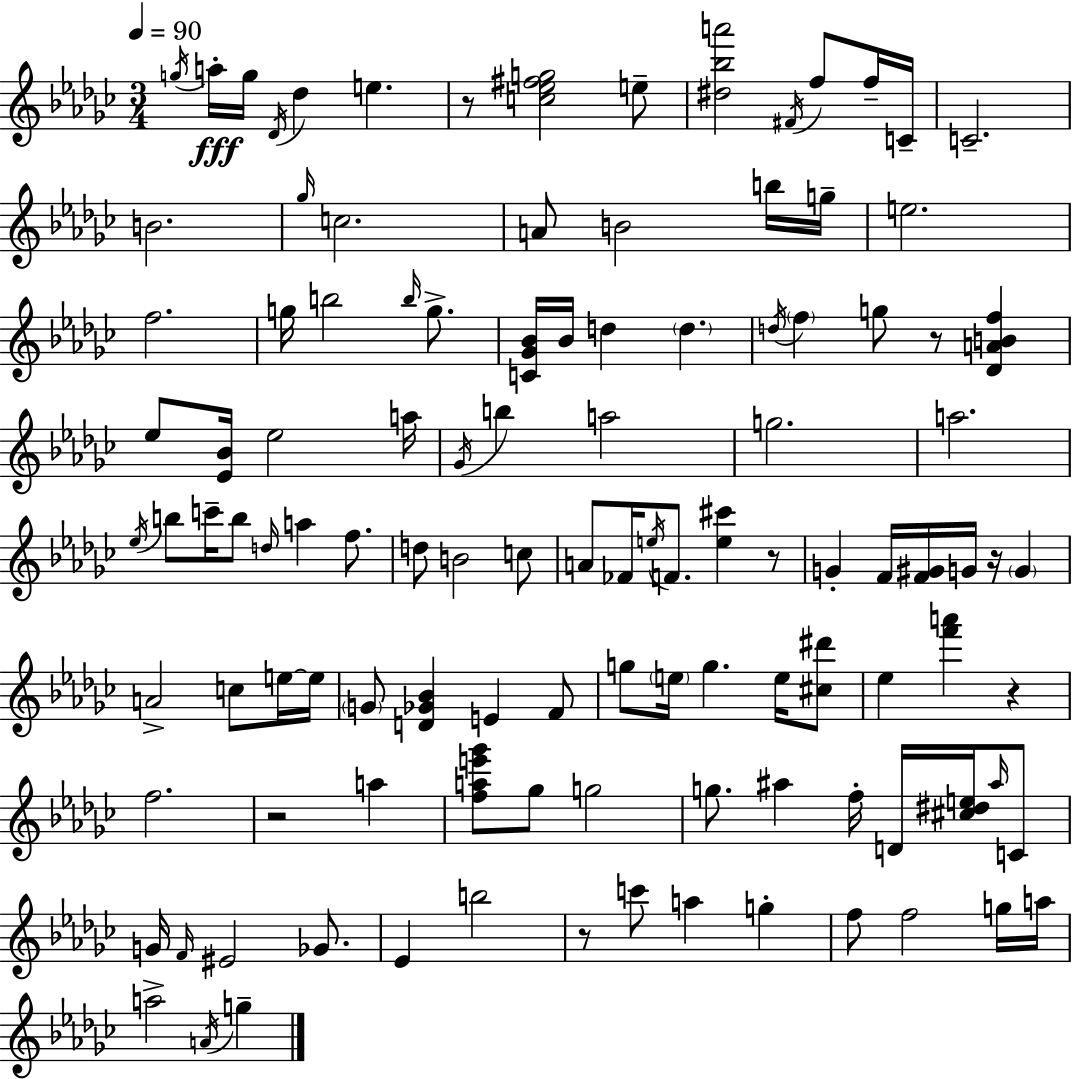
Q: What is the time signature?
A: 3/4